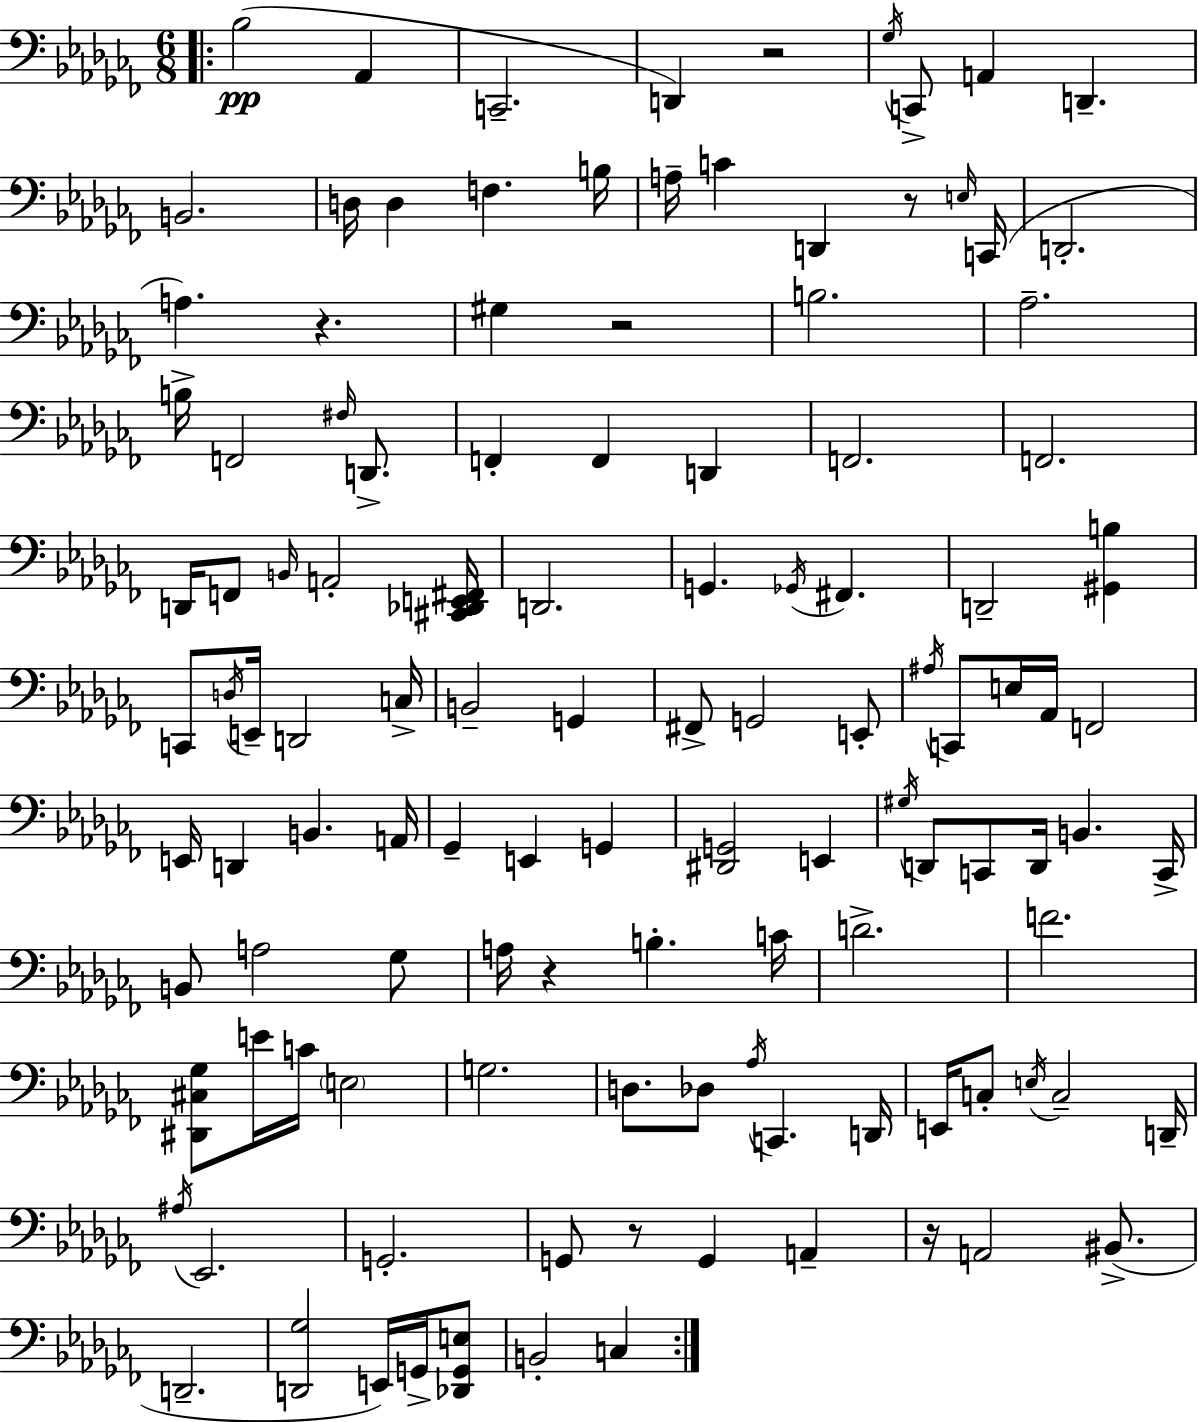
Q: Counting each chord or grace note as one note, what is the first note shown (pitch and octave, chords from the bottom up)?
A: Bb3